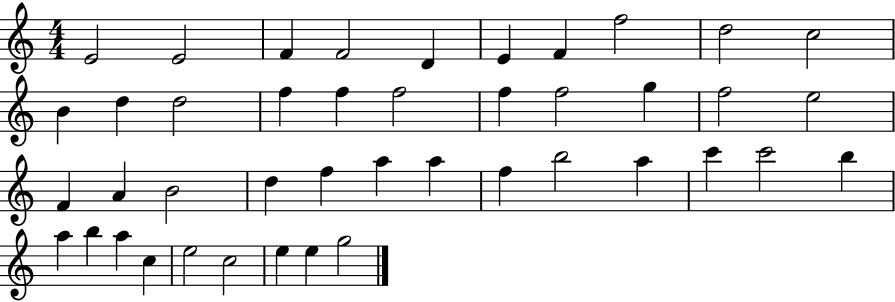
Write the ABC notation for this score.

X:1
T:
M:4/4
L:1/8
K:C
E4 E4 | F2 F4 D2 | E2 F2 f4 | d4 c4 |
B2 d2 d4 | f2 f2 f4 | f2 f4 g2 | f4 e4 |
F2 A2 B4 | d2 f2 a2 a2 | f2 b4 a2 | c'2 c'4 b2 |
a2 b2 a2 c2 | e4 c4 | e2 e2 g4 |]